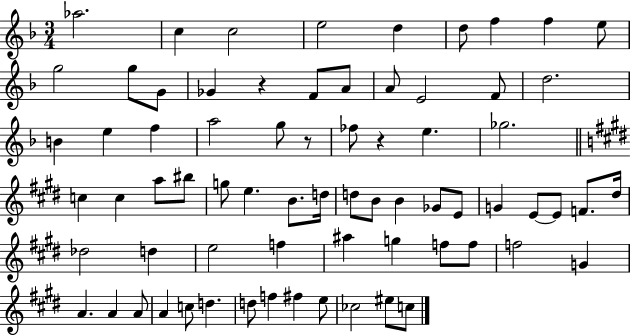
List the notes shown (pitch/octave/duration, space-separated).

Ab5/h. C5/q C5/h E5/h D5/q D5/e F5/q F5/q E5/e G5/h G5/e G4/e Gb4/q R/q F4/e A4/e A4/e E4/h F4/e D5/h. B4/q E5/q F5/q A5/h G5/e R/e Fb5/e R/q E5/q. Gb5/h. C5/q C5/q A5/e B#5/e G5/e E5/q. B4/e. D5/s D5/e B4/e B4/q Gb4/e E4/e G4/q E4/e E4/e F4/e. D#5/s Db5/h D5/q E5/h F5/q A#5/q G5/q F5/e F5/e F5/h G4/q A4/q. A4/q A4/e A4/q C5/e D5/q. D5/e F5/q F#5/q E5/e Cb5/h E#5/e C5/e